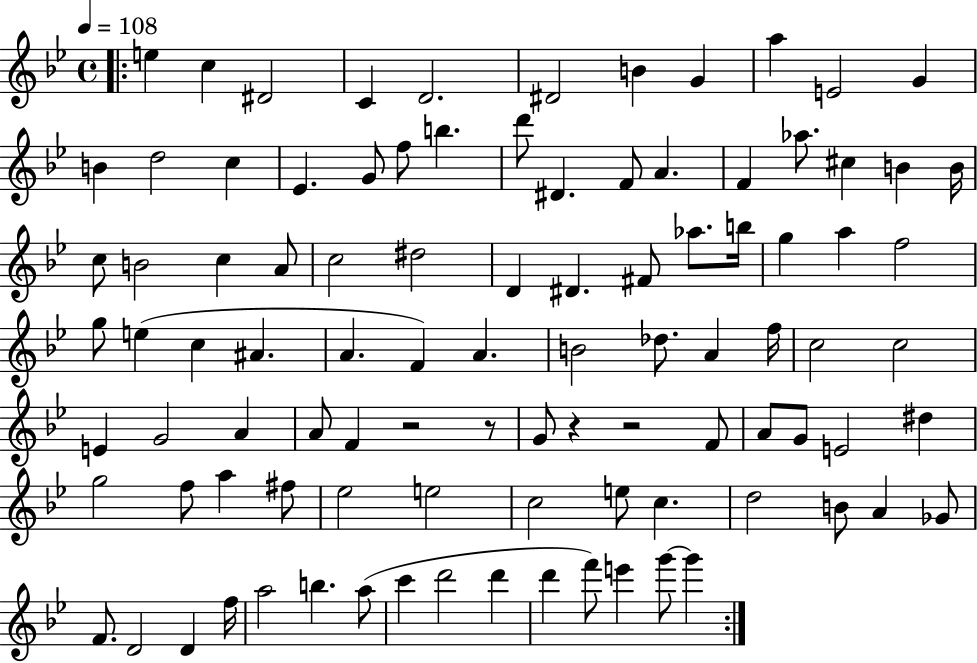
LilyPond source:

{
  \clef treble
  \time 4/4
  \defaultTimeSignature
  \key bes \major
  \tempo 4 = 108
  \repeat volta 2 { \bar ".|:" e''4 c''4 dis'2 | c'4 d'2. | dis'2 b'4 g'4 | a''4 e'2 g'4 | \break b'4 d''2 c''4 | ees'4. g'8 f''8 b''4. | d'''8 dis'4. f'8 a'4. | f'4 aes''8. cis''4 b'4 b'16 | \break c''8 b'2 c''4 a'8 | c''2 dis''2 | d'4 dis'4. fis'8 aes''8. b''16 | g''4 a''4 f''2 | \break g''8 e''4( c''4 ais'4. | a'4. f'4) a'4. | b'2 des''8. a'4 f''16 | c''2 c''2 | \break e'4 g'2 a'4 | a'8 f'4 r2 r8 | g'8 r4 r2 f'8 | a'8 g'8 e'2 dis''4 | \break g''2 f''8 a''4 fis''8 | ees''2 e''2 | c''2 e''8 c''4. | d''2 b'8 a'4 ges'8 | \break f'8. d'2 d'4 f''16 | a''2 b''4. a''8( | c'''4 d'''2 d'''4 | d'''4 f'''8) e'''4 g'''8~ g'''4 | \break }
}